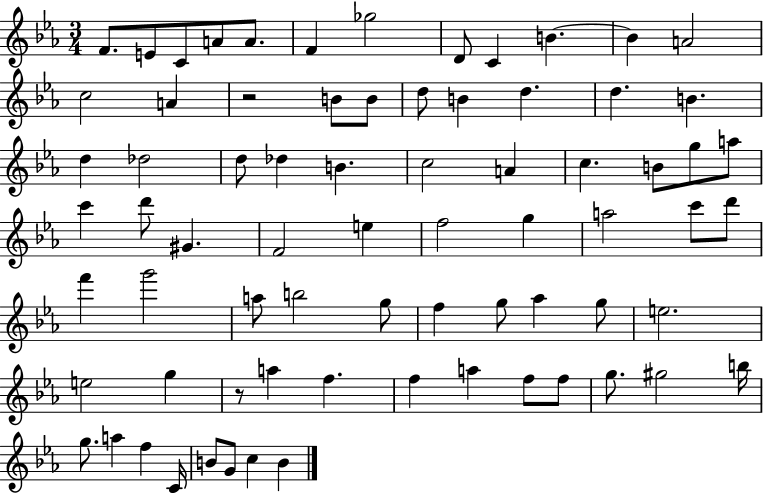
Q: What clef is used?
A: treble